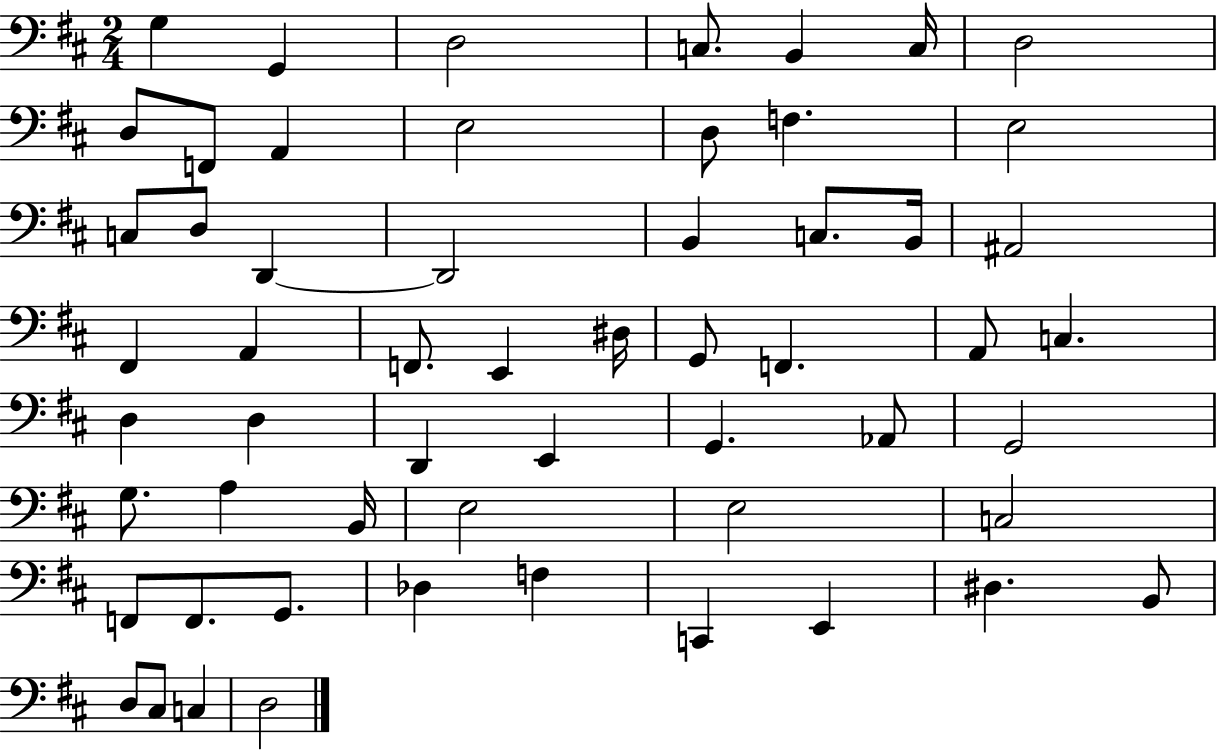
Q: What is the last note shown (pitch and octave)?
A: D3